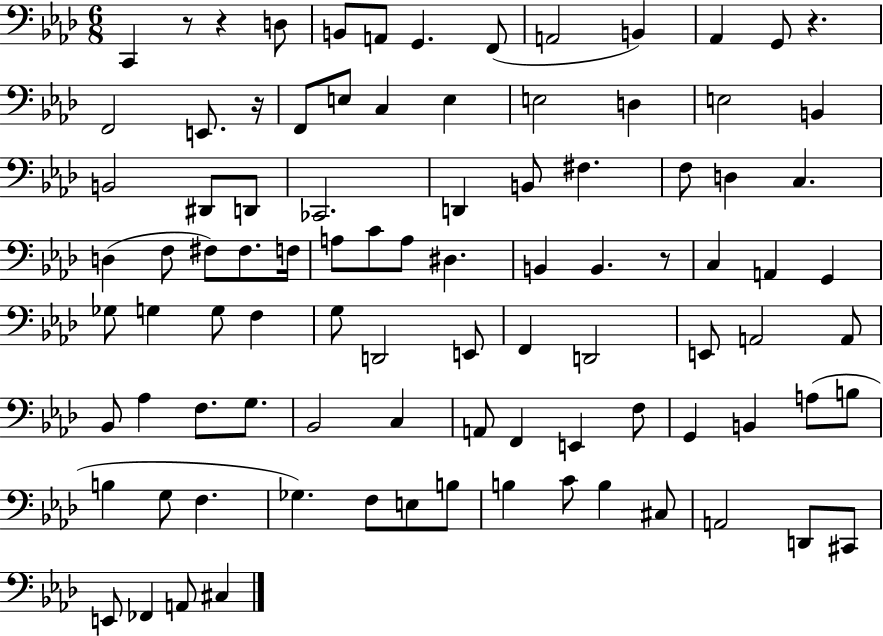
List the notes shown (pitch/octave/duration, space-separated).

C2/q R/e R/q D3/e B2/e A2/e G2/q. F2/e A2/h B2/q Ab2/q G2/e R/q. F2/h E2/e. R/s F2/e E3/e C3/q E3/q E3/h D3/q E3/h B2/q B2/h D#2/e D2/e Cb2/h. D2/q B2/e F#3/q. F3/e D3/q C3/q. D3/q F3/e F#3/e F#3/e. F3/s A3/e C4/e A3/e D#3/q. B2/q B2/q. R/e C3/q A2/q G2/q Gb3/e G3/q G3/e F3/q G3/e D2/h E2/e F2/q D2/h E2/e A2/h A2/e Bb2/e Ab3/q F3/e. G3/e. Bb2/h C3/q A2/e F2/q E2/q F3/e G2/q B2/q A3/e B3/e B3/q G3/e F3/q. Gb3/q. F3/e E3/e B3/e B3/q C4/e B3/q C#3/e A2/h D2/e C#2/e E2/e Fb2/q A2/e C#3/q